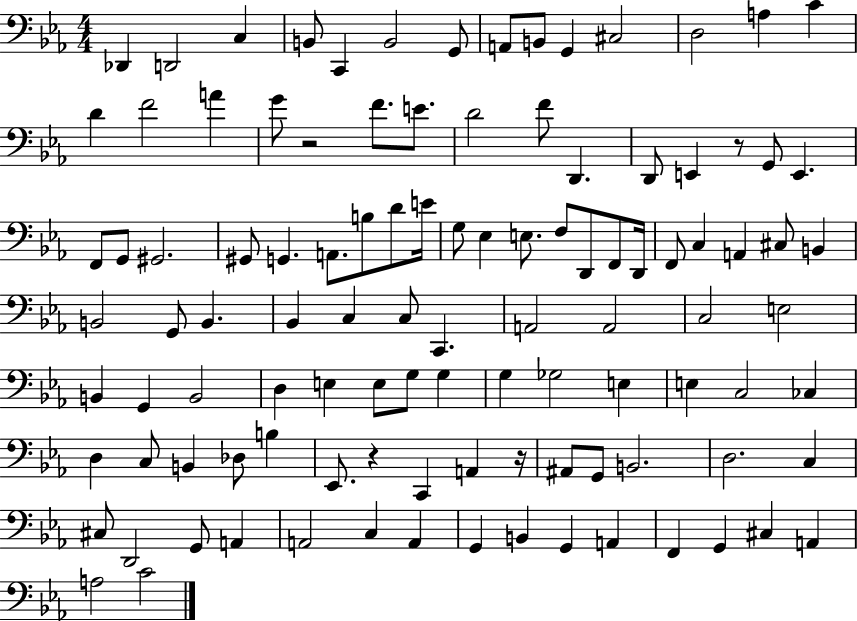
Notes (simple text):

Db2/q D2/h C3/q B2/e C2/q B2/h G2/e A2/e B2/e G2/q C#3/h D3/h A3/q C4/q D4/q F4/h A4/q G4/e R/h F4/e. E4/e. D4/h F4/e D2/q. D2/e E2/q R/e G2/e E2/q. F2/e G2/e G#2/h. G#2/e G2/q. A2/e. B3/e D4/e E4/s G3/e Eb3/q E3/e. F3/e D2/e F2/e D2/s F2/e C3/q A2/q C#3/e B2/q B2/h G2/e B2/q. Bb2/q C3/q C3/e C2/q. A2/h A2/h C3/h E3/h B2/q G2/q B2/h D3/q E3/q E3/e G3/e G3/q G3/q Gb3/h E3/q E3/q C3/h Cb3/q D3/q C3/e B2/q Db3/e B3/q Eb2/e. R/q C2/q A2/q R/s A#2/e G2/e B2/h. D3/h. C3/q C#3/e D2/h G2/e A2/q A2/h C3/q A2/q G2/q B2/q G2/q A2/q F2/q G2/q C#3/q A2/q A3/h C4/h